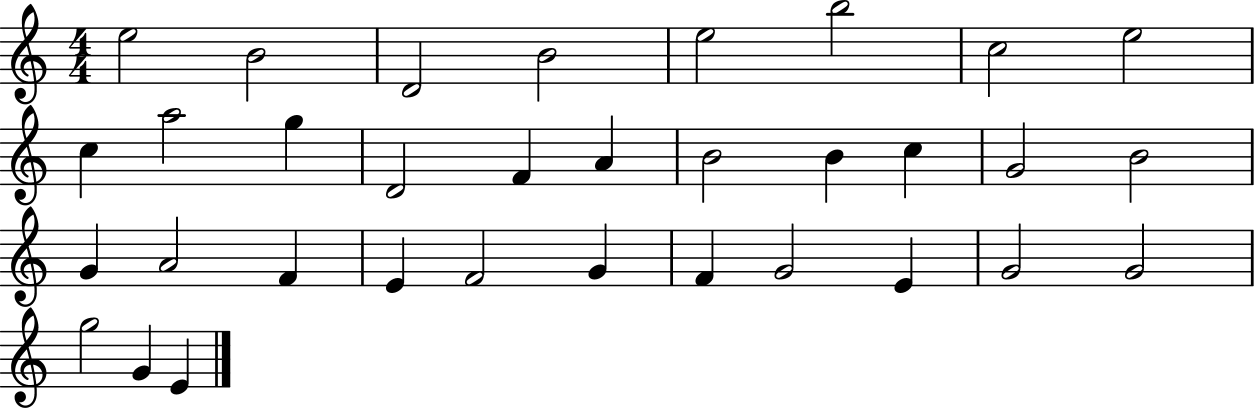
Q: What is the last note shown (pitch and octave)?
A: E4